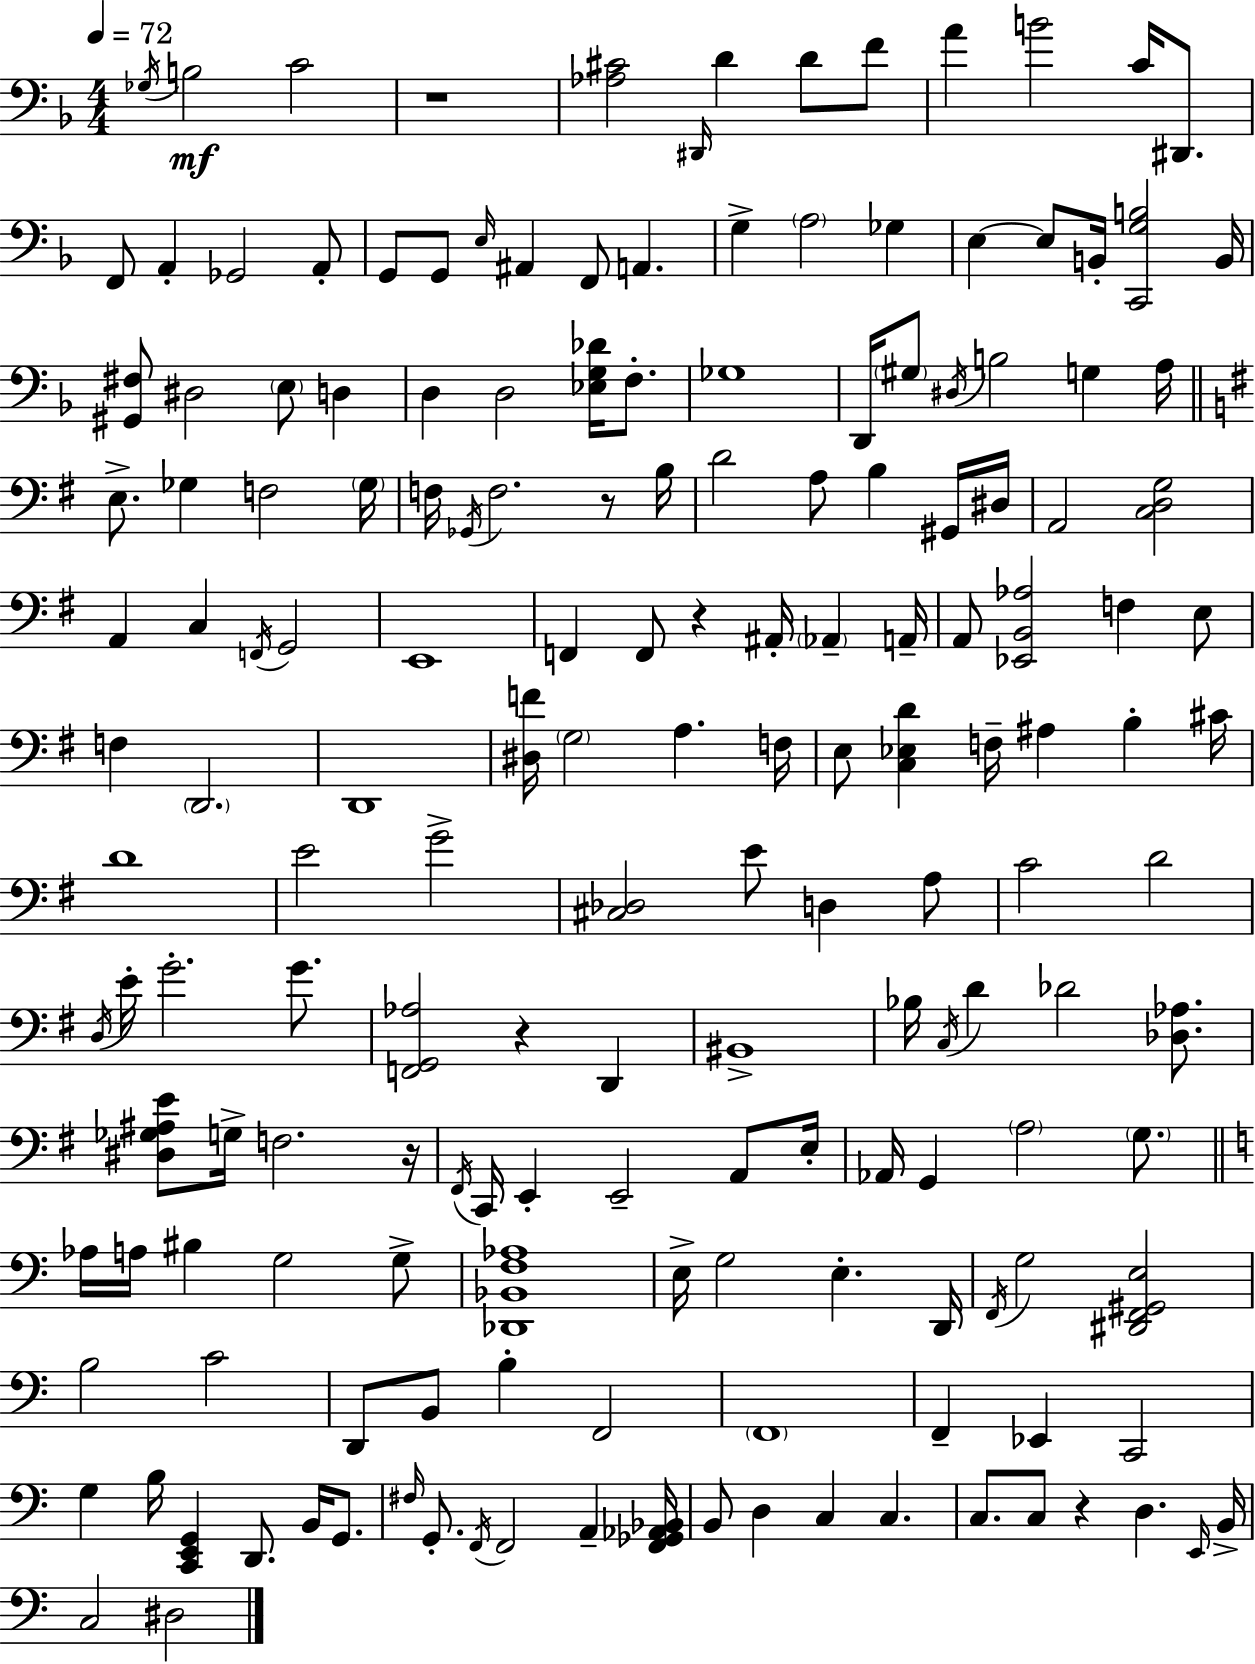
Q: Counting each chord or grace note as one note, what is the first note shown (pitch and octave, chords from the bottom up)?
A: Gb3